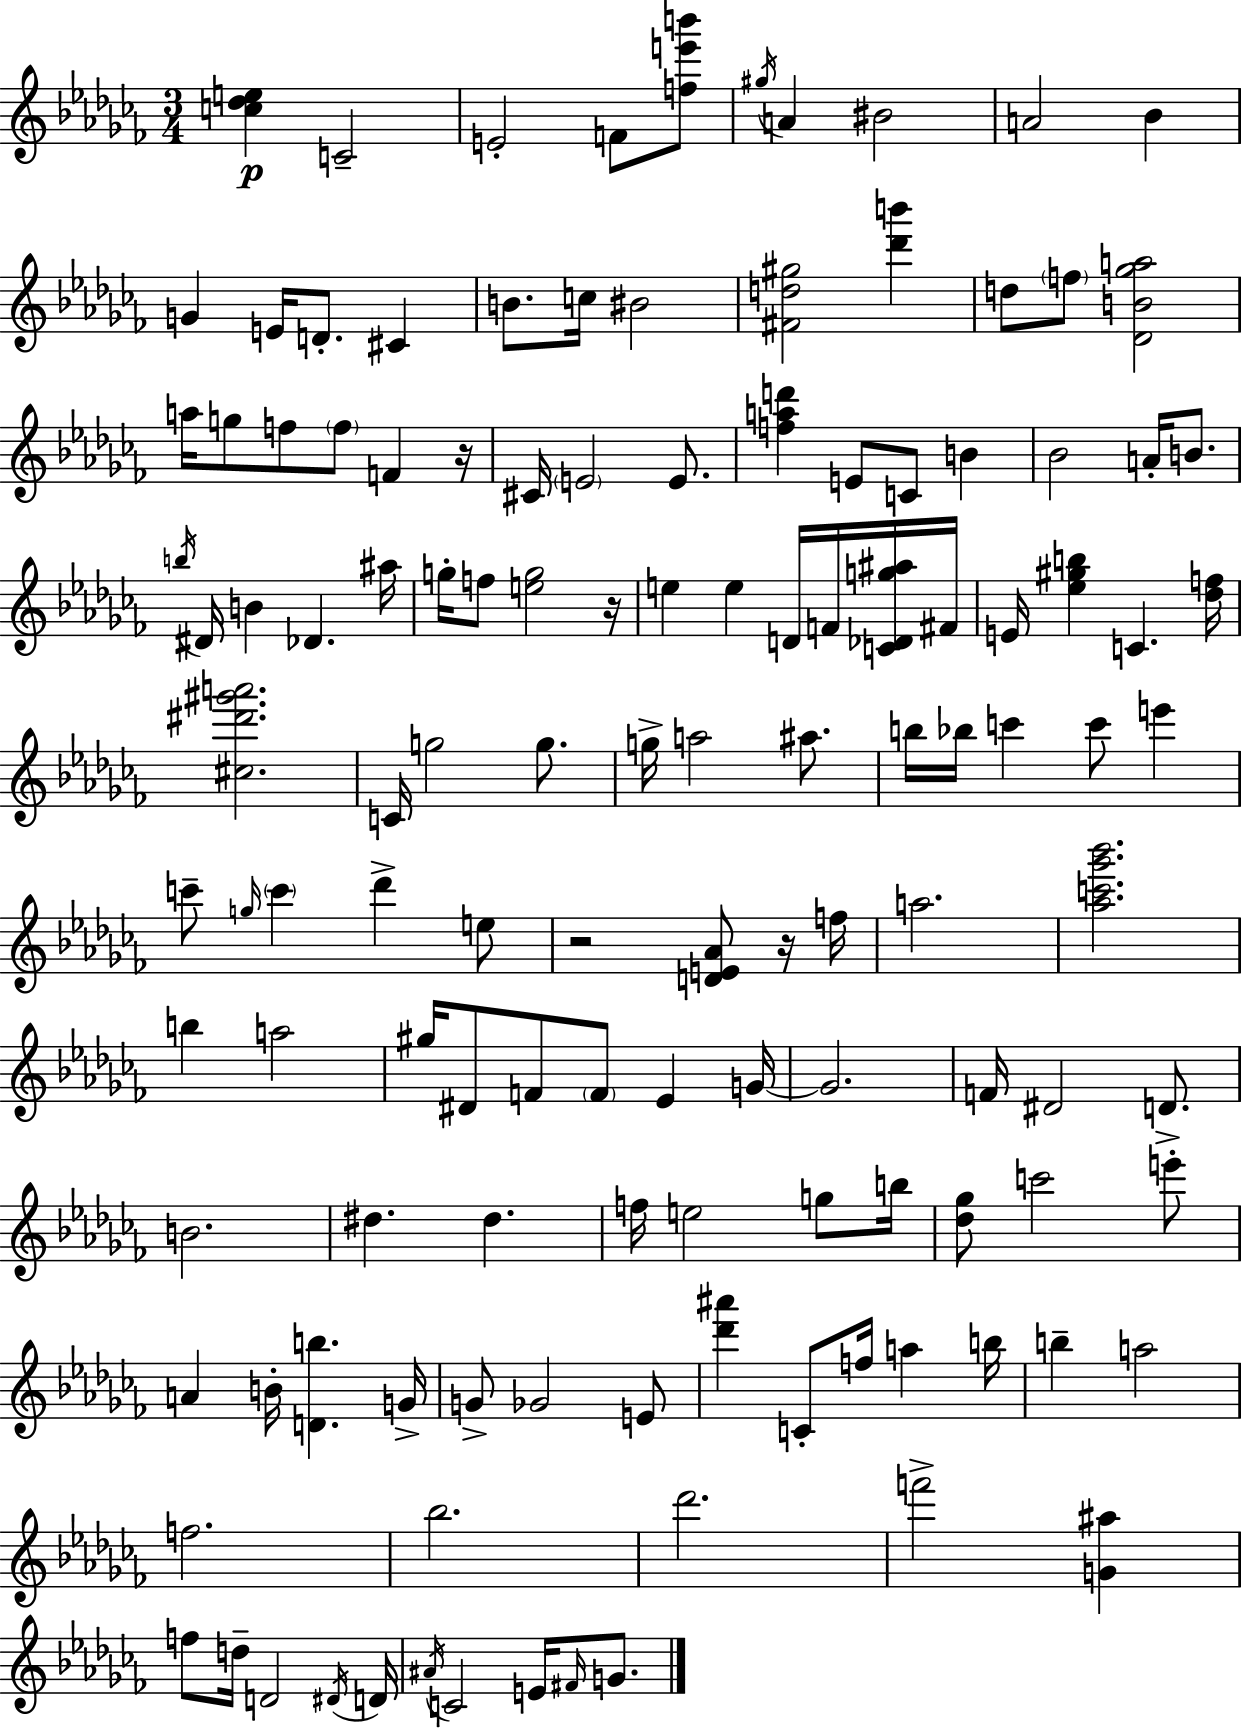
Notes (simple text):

[C5,Db5,E5]/q C4/h E4/h F4/e [F5,E6,B6]/e {G#5/s} A4/q B#4/h A4/h Bb4/q G4/q E4/s D4/e. C#4/q B4/e. C5/s B#4/h [F#4,D5,G#5]/h [Db6,B6]/q D5/e F5/e [Db4,B4,Gb5,A5]/h A5/s G5/e F5/e F5/e F4/q R/s C#4/s E4/h E4/e. [F5,A5,D6]/q E4/e C4/e B4/q Bb4/h A4/s B4/e. {B5/s} D#4/s B4/q Db4/q. A#5/s G5/s F5/e [E5,G5]/h R/s E5/q E5/q D4/s F4/s [C4,Db4,G5,A#5]/s F#4/s E4/s [Eb5,G#5,B5]/q C4/q. [Db5,F5]/s [C#5,D#6,G#6,A6]/h. C4/s G5/h G5/e. G5/s A5/h A#5/e. B5/s Bb5/s C6/q C6/e E6/q C6/e {G5/s} C6/q Db6/q E5/e R/h [D4,E4,Ab4]/e R/s F5/s A5/h. [Ab5,C6,Gb6,Bb6]/h. B5/q A5/h G#5/s D#4/e F4/e F4/e Eb4/q G4/s G4/h. F4/s D#4/h D4/e. B4/h. D#5/q. D#5/q. F5/s E5/h G5/e B5/s [Db5,Gb5]/e C6/h E6/e A4/q B4/s [D4,B5]/q. G4/s G4/e Gb4/h E4/e [Db6,A#6]/q C4/e F5/s A5/q B5/s B5/q A5/h F5/h. Bb5/h. Db6/h. F6/h [G4,A#5]/q F5/e D5/s D4/h {D#4/s} D4/s {A#4/s} C4/h E4/s {F#4/s} G4/e.